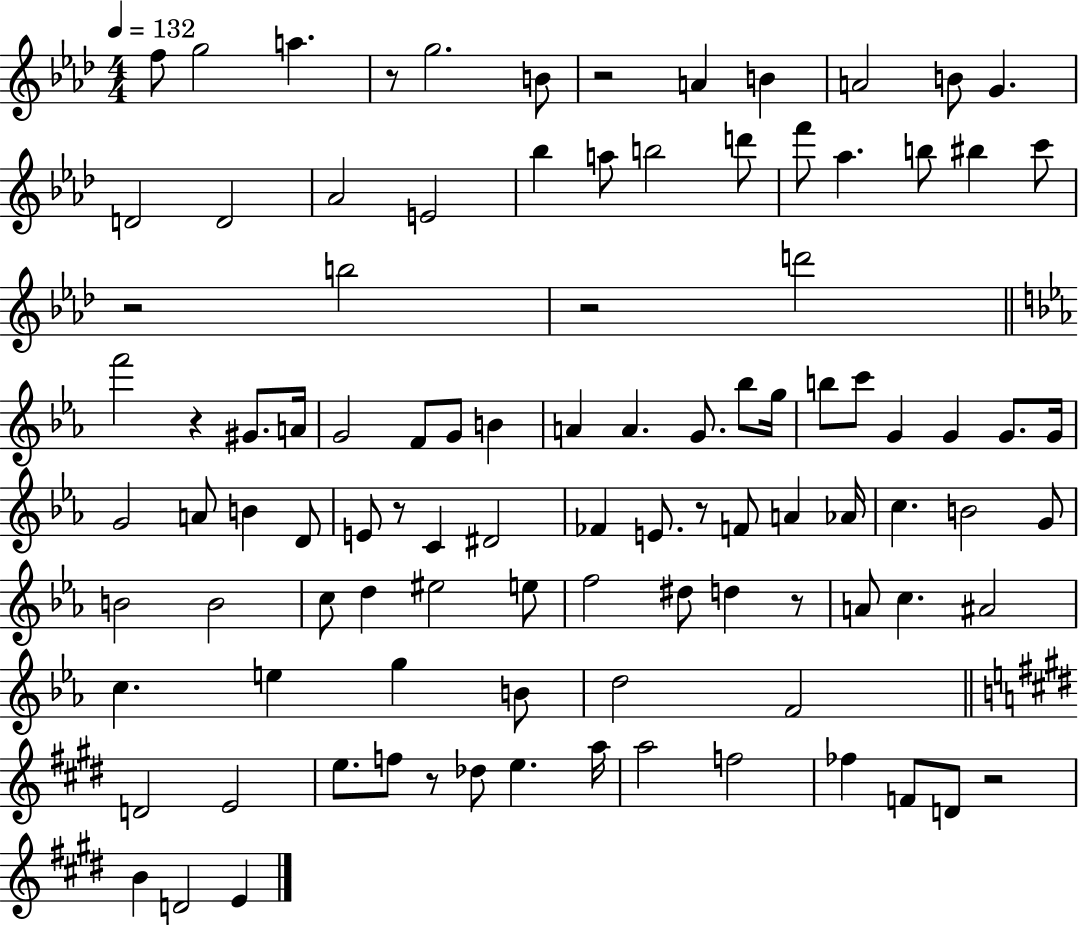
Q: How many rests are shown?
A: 10